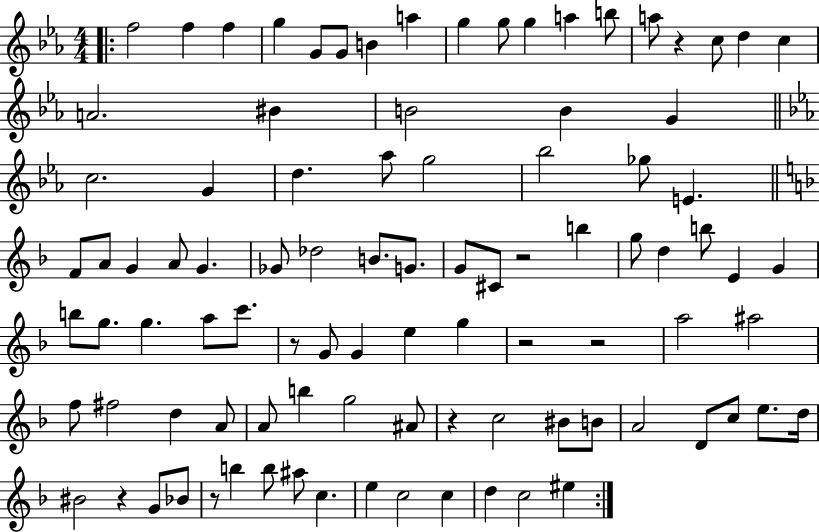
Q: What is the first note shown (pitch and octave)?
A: F5